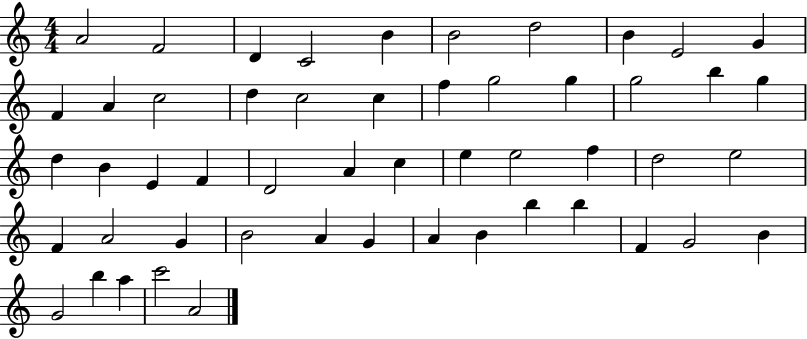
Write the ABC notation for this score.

X:1
T:
M:4/4
L:1/8
K:C
A4 F4 | D2 C4 B2 | B4 d4 | B2 E4 G2 |
F2 A2 c4 | d2 c4 c2 | f2 g4 g2 | g4 b2 g2 |
d2 B2 E2 F2 | D4 A2 c2 | e2 e4 f2 | d4 e4 |
F2 A4 G2 | B4 A2 G2 | A2 B2 b2 b2 | F2 G4 B2 |
G4 b2 a2 | c'4 A4 |]